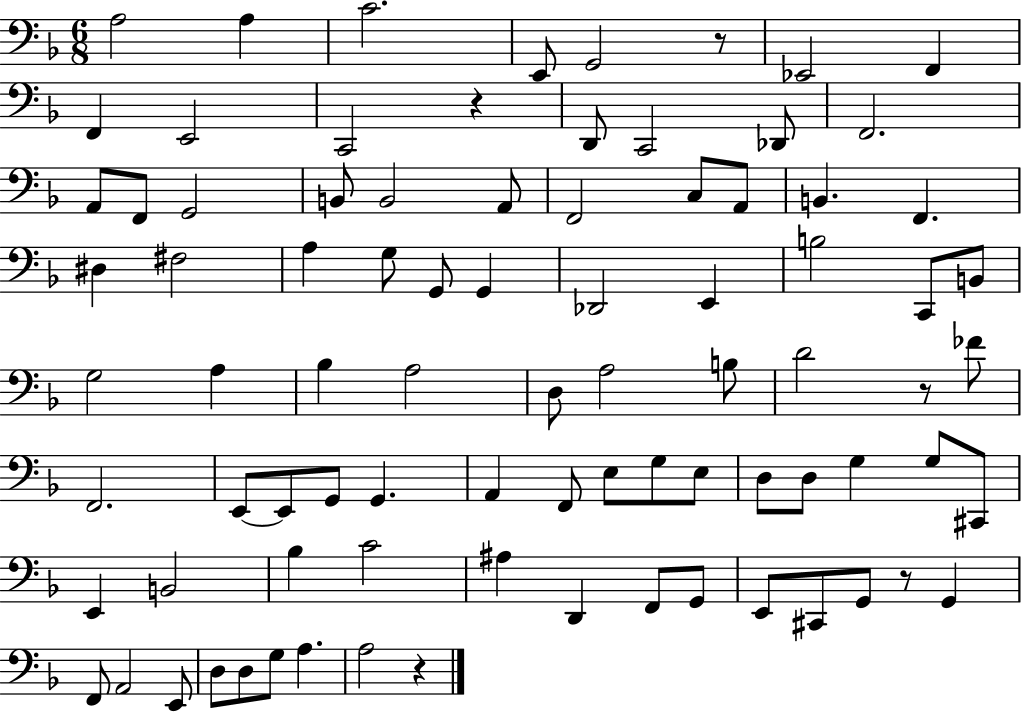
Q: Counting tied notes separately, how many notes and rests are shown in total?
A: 85